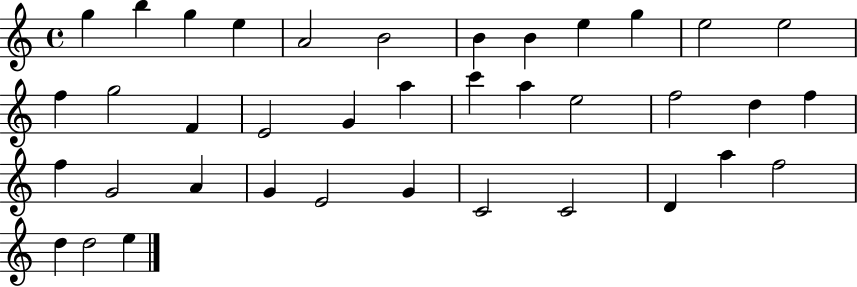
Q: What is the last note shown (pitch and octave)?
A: E5